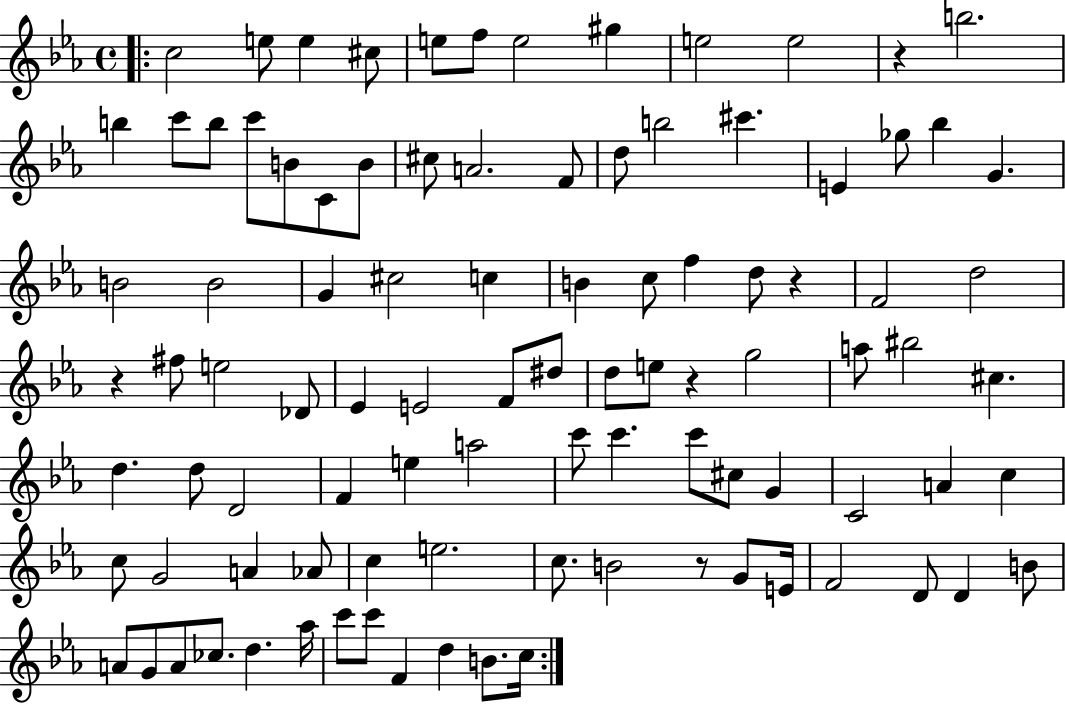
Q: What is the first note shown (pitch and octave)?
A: C5